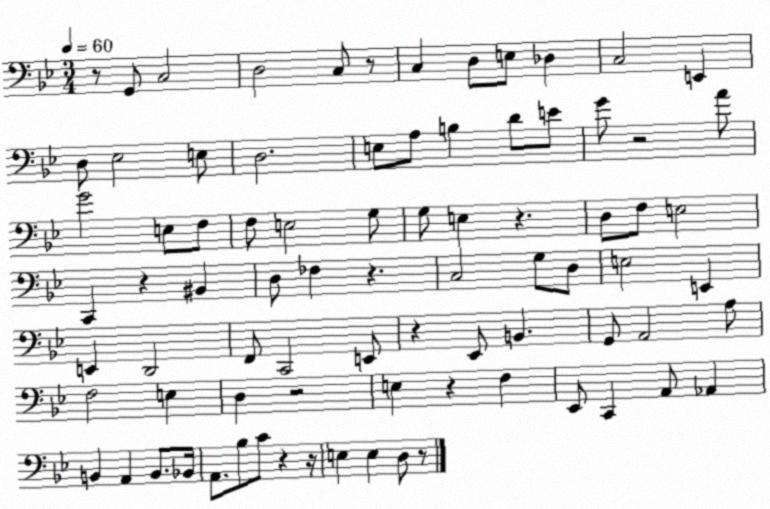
X:1
T:
M:3/4
L:1/8
Q:1/4=60
K:Bb clef=bass
z G,, C,4 | D,4 C, z | C,2 D, =E, _D,2 | C,4 =E,,2 |
D, E,4 =E, | D,6 | =E, A, =B,2 D =E | G z4 A |
G4 =E, F, | F, =E,4 G, | G, =E,2 z3 | D, F, =E,4 |
C,,2 z2 ^B,,2 | D, _F,2 z3 | C,4 G, D, | =E,4 =E,,2 |
=E,,2 D,,4 | F,, C,,4 =E,, | z2 E,, =B,,3 | G,, A,,4 A, |
F,4 =E,2 | D,2 z4 | =E,2 z2 F,2 | E,, C,,2 A,, _A,,2 |
=B,,2 A,,2 =B,,3/2 _B,,/2 | A,,3/2 B, C z2 z/2 | =E,2 =E,2 D, z |]